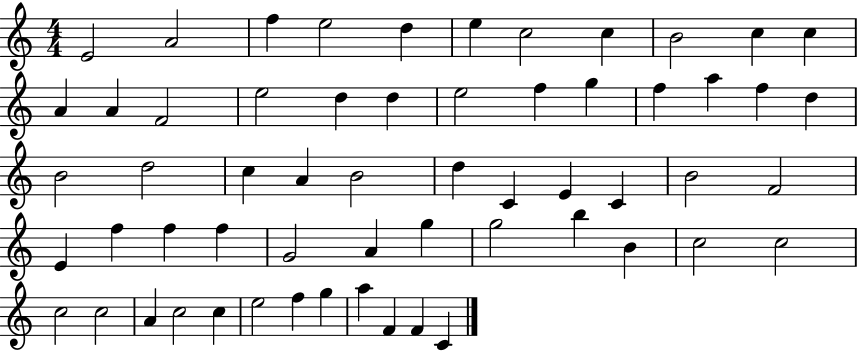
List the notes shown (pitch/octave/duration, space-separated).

E4/h A4/h F5/q E5/h D5/q E5/q C5/h C5/q B4/h C5/q C5/q A4/q A4/q F4/h E5/h D5/q D5/q E5/h F5/q G5/q F5/q A5/q F5/q D5/q B4/h D5/h C5/q A4/q B4/h D5/q C4/q E4/q C4/q B4/h F4/h E4/q F5/q F5/q F5/q G4/h A4/q G5/q G5/h B5/q B4/q C5/h C5/h C5/h C5/h A4/q C5/h C5/q E5/h F5/q G5/q A5/q F4/q F4/q C4/q